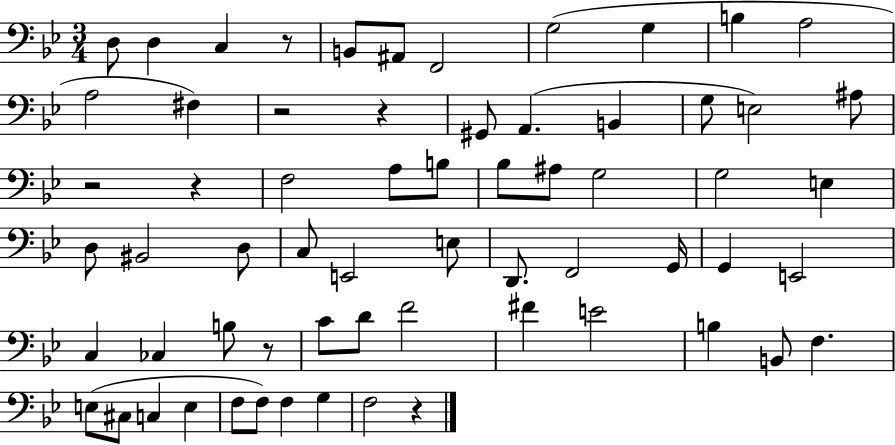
{
  \clef bass
  \numericTimeSignature
  \time 3/4
  \key bes \major
  d8 d4 c4 r8 | b,8 ais,8 f,2 | g2( g4 | b4 a2 | \break a2 fis4) | r2 r4 | gis,8 a,4.( b,4 | g8 e2) ais8 | \break r2 r4 | f2 a8 b8 | bes8 ais8 g2 | g2 e4 | \break d8 bis,2 d8 | c8 e,2 e8 | d,8. f,2 g,16 | g,4 e,2 | \break c4 ces4 b8 r8 | c'8 d'8 f'2 | fis'4 e'2 | b4 b,8 f4. | \break e8( cis8 c4 e4 | f8 f8) f4 g4 | f2 r4 | \bar "|."
}